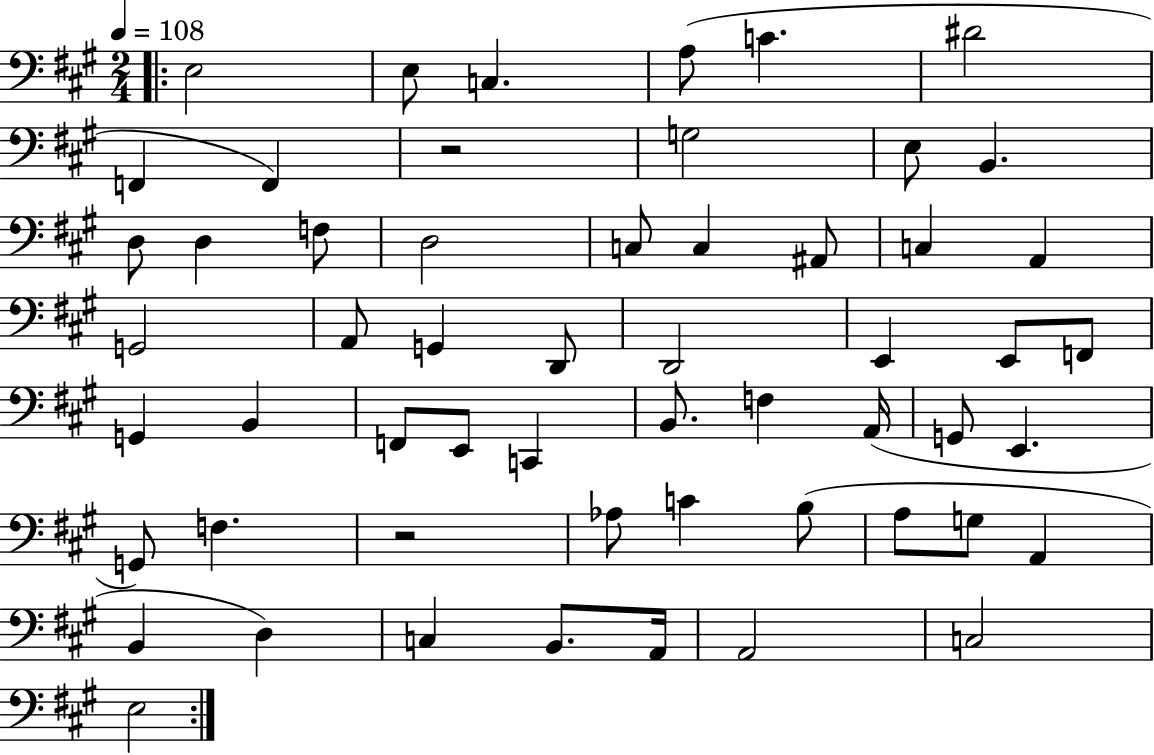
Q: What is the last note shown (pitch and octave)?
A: E3